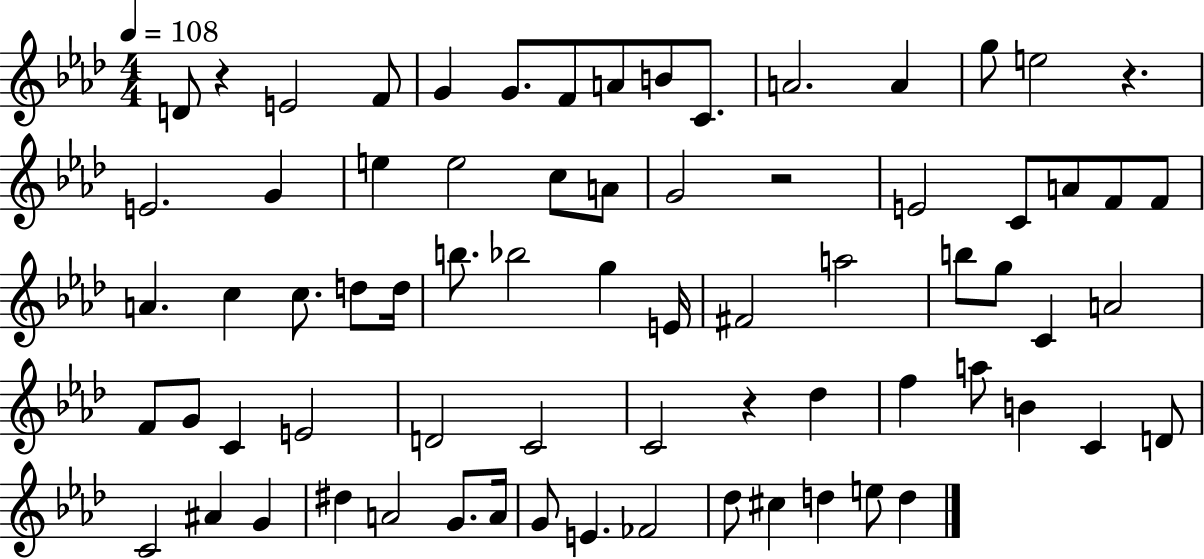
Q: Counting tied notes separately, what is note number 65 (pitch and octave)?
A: C#5